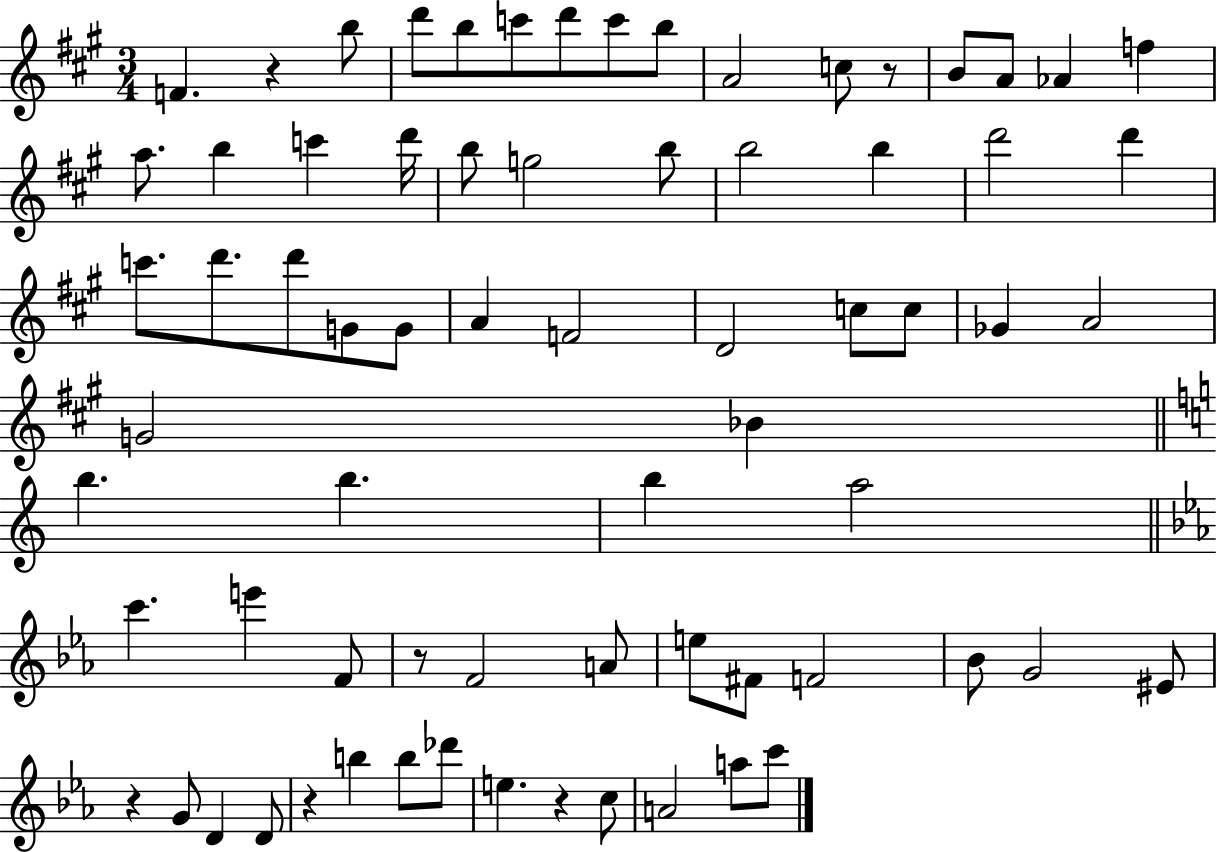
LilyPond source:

{
  \clef treble
  \numericTimeSignature
  \time 3/4
  \key a \major
  f'4. r4 b''8 | d'''8 b''8 c'''8 d'''8 c'''8 b''8 | a'2 c''8 r8 | b'8 a'8 aes'4 f''4 | \break a''8. b''4 c'''4 d'''16 | b''8 g''2 b''8 | b''2 b''4 | d'''2 d'''4 | \break c'''8. d'''8. d'''8 g'8 g'8 | a'4 f'2 | d'2 c''8 c''8 | ges'4 a'2 | \break g'2 bes'4 | \bar "||" \break \key c \major b''4. b''4. | b''4 a''2 | \bar "||" \break \key ees \major c'''4. e'''4 f'8 | r8 f'2 a'8 | e''8 fis'8 f'2 | bes'8 g'2 eis'8 | \break r4 g'8 d'4 d'8 | r4 b''4 b''8 des'''8 | e''4. r4 c''8 | a'2 a''8 c'''8 | \break \bar "|."
}